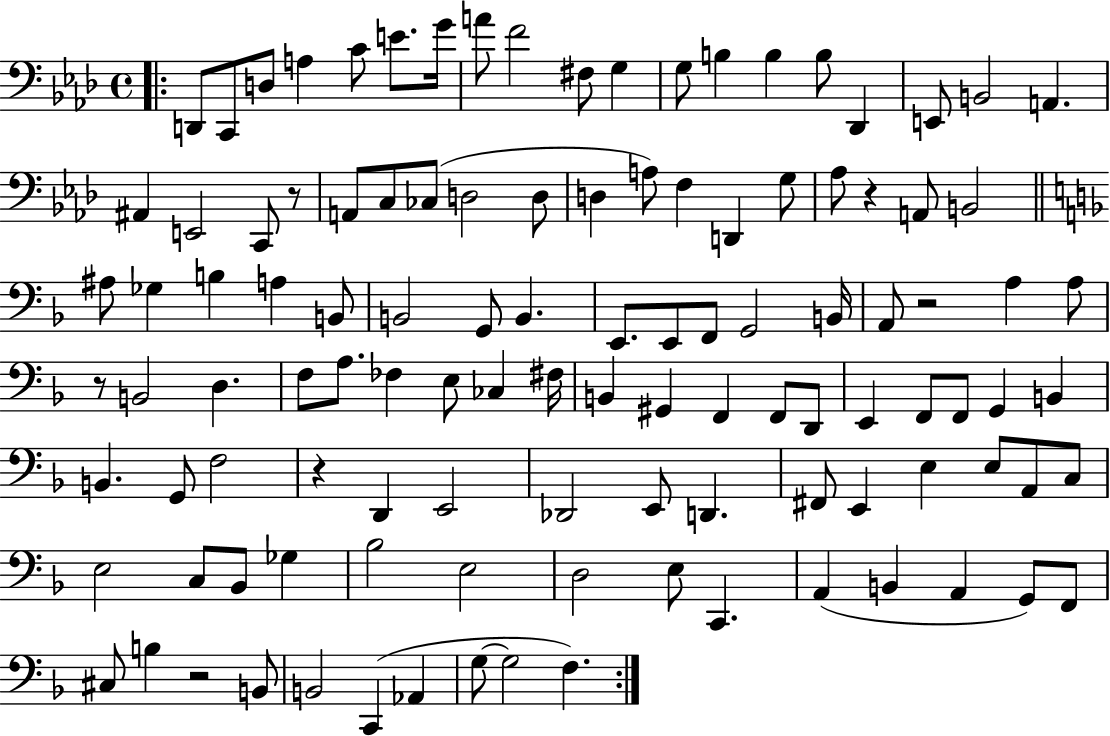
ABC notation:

X:1
T:
M:C
L:1/8
K:Ab clef=bass
|: =D,, C,, =D, =A,2 C =E3/2 G/2 | =A F4 ^F, G,2 | G, =B,2 =B,2 =B, D,,2 | =E,, =B,,4 =A,,3 |
^A,,2 =E,,4 C,, z | =A,, C, (_C, =D,4 =D, | =D,2 =A,) F,2 =D,,2 G, | A, z2 =A,, =B,,4 ||
K:Dm clef=bass
^A, _G,2 =B,2 =A,2 =B,, | =B,,4 G,, =B,,3 | E,,3/2 E,, F,, G,,4 =B,,/2 | A,, z4 A,2 A, |
z =B,,4 D,3 | F, A,3/2 _F,2 E, _C,2 ^F,/2 | =B,,2 ^G,,2 F,,2 F,, D,, | E,,2 F,, F,, G,,2 =B,,2 |
=B,,3 G,, F,4 | z2 D,,2 E,,4 | _D,,4 E,, =D,,3 | ^F,, E,,2 E,2 E, A,, C, |
E,4 C, B,, _G,2 | B,4 E,4 | D,4 E, C,,3 | (A,,2 =B,,2 A,,2 G,,) F,, |
^C, =B,2 z4 =B,, | =B,,4 (C,,2 _A,,2 | G,- G,4 F,3) :|